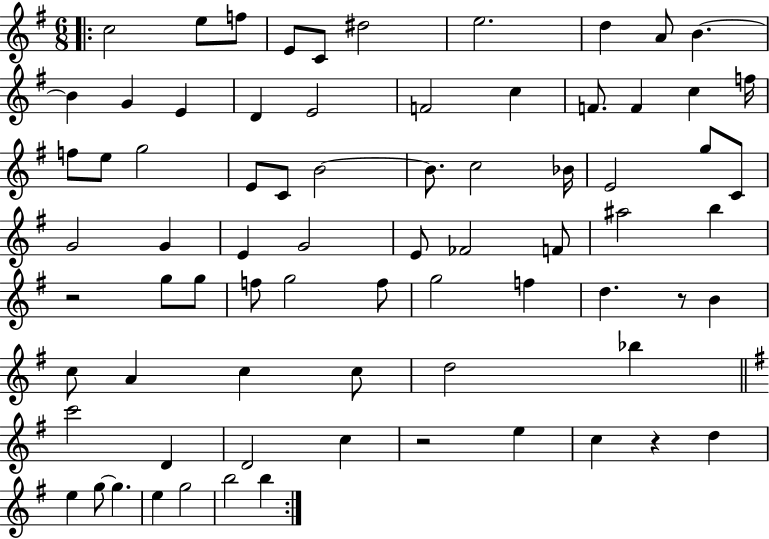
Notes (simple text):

C5/h E5/e F5/e E4/e C4/e D#5/h E5/h. D5/q A4/e B4/q. B4/q G4/q E4/q D4/q E4/h F4/h C5/q F4/e. F4/q C5/q F5/s F5/e E5/e G5/h E4/e C4/e B4/h B4/e. C5/h Bb4/s E4/h G5/e C4/e G4/h G4/q E4/q G4/h E4/e Fb4/h F4/e A#5/h B5/q R/h G5/e G5/e F5/e G5/h F5/e G5/h F5/q D5/q. R/e B4/q C5/e A4/q C5/q C5/e D5/h Bb5/q C6/h D4/q D4/h C5/q R/h E5/q C5/q R/q D5/q E5/q G5/e G5/q. E5/q G5/h B5/h B5/q